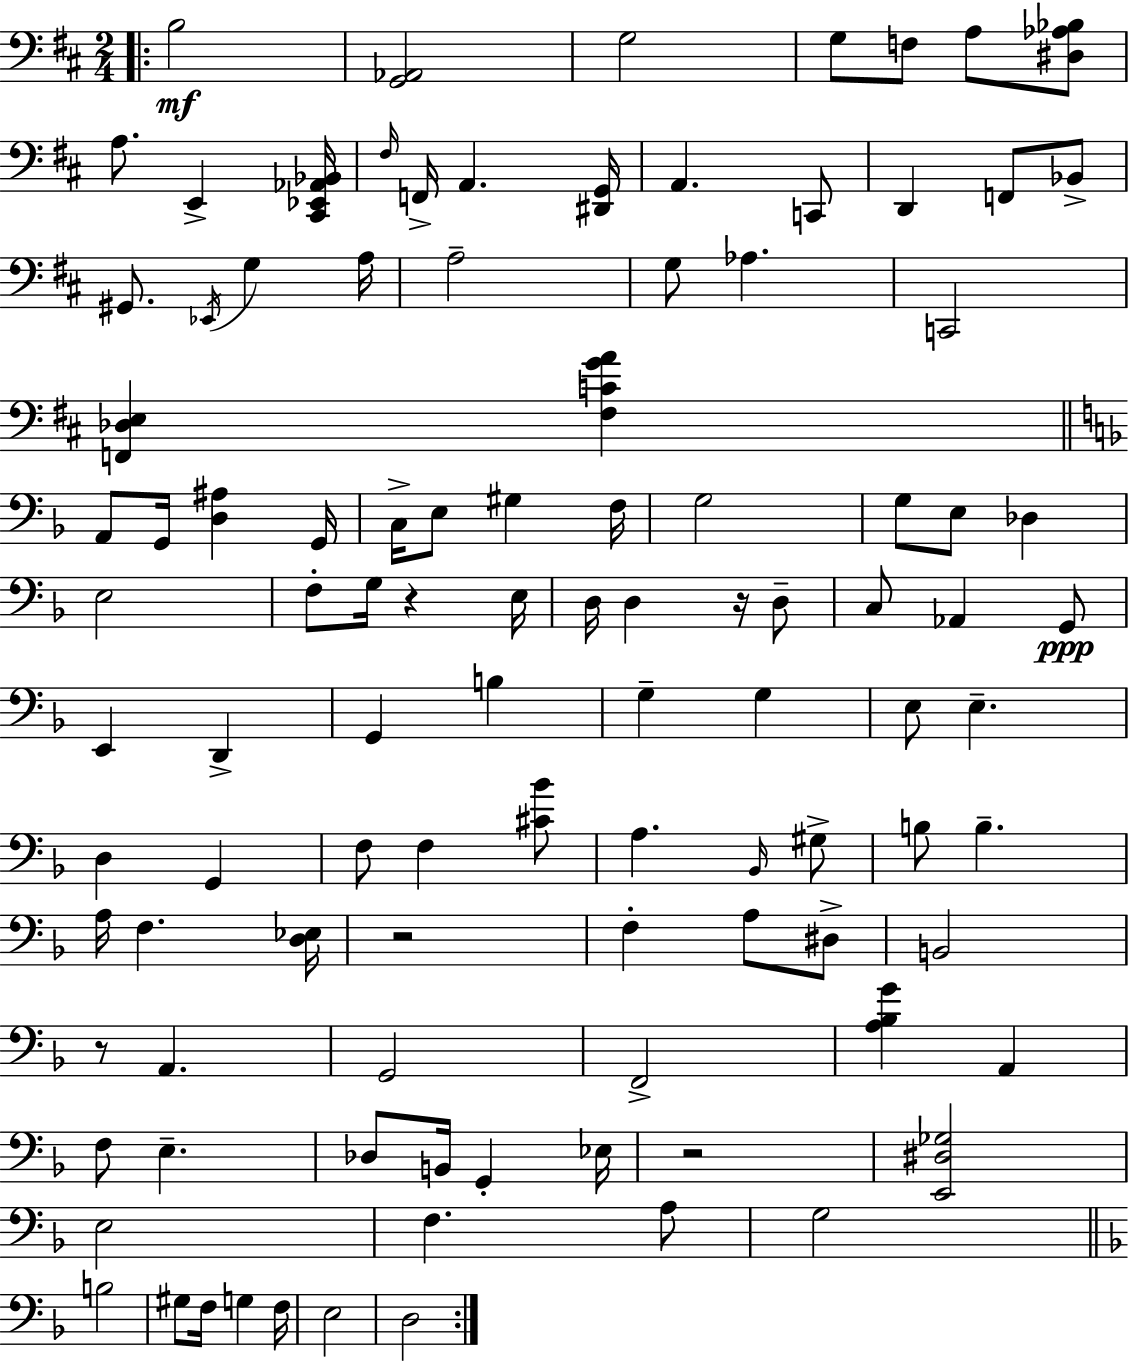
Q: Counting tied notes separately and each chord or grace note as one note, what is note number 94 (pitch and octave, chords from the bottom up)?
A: G#3